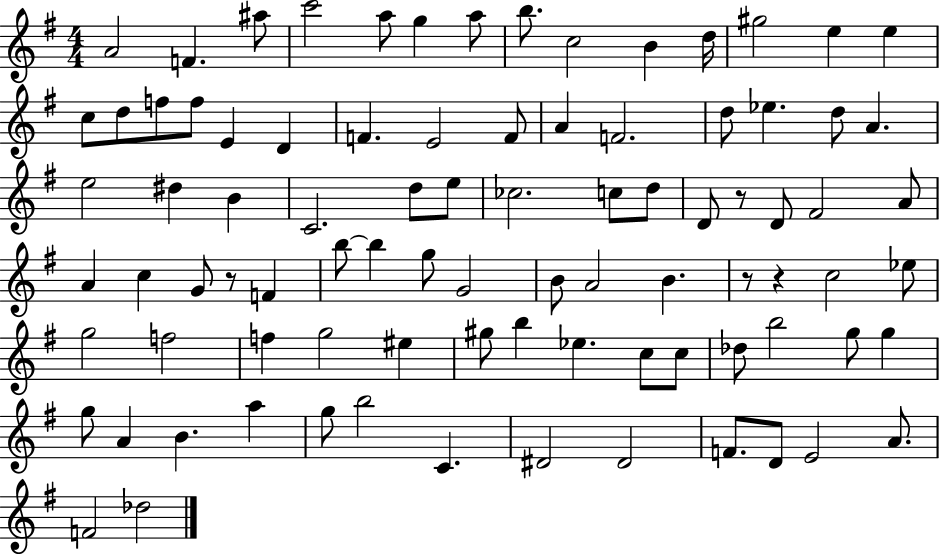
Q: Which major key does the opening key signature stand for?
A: G major